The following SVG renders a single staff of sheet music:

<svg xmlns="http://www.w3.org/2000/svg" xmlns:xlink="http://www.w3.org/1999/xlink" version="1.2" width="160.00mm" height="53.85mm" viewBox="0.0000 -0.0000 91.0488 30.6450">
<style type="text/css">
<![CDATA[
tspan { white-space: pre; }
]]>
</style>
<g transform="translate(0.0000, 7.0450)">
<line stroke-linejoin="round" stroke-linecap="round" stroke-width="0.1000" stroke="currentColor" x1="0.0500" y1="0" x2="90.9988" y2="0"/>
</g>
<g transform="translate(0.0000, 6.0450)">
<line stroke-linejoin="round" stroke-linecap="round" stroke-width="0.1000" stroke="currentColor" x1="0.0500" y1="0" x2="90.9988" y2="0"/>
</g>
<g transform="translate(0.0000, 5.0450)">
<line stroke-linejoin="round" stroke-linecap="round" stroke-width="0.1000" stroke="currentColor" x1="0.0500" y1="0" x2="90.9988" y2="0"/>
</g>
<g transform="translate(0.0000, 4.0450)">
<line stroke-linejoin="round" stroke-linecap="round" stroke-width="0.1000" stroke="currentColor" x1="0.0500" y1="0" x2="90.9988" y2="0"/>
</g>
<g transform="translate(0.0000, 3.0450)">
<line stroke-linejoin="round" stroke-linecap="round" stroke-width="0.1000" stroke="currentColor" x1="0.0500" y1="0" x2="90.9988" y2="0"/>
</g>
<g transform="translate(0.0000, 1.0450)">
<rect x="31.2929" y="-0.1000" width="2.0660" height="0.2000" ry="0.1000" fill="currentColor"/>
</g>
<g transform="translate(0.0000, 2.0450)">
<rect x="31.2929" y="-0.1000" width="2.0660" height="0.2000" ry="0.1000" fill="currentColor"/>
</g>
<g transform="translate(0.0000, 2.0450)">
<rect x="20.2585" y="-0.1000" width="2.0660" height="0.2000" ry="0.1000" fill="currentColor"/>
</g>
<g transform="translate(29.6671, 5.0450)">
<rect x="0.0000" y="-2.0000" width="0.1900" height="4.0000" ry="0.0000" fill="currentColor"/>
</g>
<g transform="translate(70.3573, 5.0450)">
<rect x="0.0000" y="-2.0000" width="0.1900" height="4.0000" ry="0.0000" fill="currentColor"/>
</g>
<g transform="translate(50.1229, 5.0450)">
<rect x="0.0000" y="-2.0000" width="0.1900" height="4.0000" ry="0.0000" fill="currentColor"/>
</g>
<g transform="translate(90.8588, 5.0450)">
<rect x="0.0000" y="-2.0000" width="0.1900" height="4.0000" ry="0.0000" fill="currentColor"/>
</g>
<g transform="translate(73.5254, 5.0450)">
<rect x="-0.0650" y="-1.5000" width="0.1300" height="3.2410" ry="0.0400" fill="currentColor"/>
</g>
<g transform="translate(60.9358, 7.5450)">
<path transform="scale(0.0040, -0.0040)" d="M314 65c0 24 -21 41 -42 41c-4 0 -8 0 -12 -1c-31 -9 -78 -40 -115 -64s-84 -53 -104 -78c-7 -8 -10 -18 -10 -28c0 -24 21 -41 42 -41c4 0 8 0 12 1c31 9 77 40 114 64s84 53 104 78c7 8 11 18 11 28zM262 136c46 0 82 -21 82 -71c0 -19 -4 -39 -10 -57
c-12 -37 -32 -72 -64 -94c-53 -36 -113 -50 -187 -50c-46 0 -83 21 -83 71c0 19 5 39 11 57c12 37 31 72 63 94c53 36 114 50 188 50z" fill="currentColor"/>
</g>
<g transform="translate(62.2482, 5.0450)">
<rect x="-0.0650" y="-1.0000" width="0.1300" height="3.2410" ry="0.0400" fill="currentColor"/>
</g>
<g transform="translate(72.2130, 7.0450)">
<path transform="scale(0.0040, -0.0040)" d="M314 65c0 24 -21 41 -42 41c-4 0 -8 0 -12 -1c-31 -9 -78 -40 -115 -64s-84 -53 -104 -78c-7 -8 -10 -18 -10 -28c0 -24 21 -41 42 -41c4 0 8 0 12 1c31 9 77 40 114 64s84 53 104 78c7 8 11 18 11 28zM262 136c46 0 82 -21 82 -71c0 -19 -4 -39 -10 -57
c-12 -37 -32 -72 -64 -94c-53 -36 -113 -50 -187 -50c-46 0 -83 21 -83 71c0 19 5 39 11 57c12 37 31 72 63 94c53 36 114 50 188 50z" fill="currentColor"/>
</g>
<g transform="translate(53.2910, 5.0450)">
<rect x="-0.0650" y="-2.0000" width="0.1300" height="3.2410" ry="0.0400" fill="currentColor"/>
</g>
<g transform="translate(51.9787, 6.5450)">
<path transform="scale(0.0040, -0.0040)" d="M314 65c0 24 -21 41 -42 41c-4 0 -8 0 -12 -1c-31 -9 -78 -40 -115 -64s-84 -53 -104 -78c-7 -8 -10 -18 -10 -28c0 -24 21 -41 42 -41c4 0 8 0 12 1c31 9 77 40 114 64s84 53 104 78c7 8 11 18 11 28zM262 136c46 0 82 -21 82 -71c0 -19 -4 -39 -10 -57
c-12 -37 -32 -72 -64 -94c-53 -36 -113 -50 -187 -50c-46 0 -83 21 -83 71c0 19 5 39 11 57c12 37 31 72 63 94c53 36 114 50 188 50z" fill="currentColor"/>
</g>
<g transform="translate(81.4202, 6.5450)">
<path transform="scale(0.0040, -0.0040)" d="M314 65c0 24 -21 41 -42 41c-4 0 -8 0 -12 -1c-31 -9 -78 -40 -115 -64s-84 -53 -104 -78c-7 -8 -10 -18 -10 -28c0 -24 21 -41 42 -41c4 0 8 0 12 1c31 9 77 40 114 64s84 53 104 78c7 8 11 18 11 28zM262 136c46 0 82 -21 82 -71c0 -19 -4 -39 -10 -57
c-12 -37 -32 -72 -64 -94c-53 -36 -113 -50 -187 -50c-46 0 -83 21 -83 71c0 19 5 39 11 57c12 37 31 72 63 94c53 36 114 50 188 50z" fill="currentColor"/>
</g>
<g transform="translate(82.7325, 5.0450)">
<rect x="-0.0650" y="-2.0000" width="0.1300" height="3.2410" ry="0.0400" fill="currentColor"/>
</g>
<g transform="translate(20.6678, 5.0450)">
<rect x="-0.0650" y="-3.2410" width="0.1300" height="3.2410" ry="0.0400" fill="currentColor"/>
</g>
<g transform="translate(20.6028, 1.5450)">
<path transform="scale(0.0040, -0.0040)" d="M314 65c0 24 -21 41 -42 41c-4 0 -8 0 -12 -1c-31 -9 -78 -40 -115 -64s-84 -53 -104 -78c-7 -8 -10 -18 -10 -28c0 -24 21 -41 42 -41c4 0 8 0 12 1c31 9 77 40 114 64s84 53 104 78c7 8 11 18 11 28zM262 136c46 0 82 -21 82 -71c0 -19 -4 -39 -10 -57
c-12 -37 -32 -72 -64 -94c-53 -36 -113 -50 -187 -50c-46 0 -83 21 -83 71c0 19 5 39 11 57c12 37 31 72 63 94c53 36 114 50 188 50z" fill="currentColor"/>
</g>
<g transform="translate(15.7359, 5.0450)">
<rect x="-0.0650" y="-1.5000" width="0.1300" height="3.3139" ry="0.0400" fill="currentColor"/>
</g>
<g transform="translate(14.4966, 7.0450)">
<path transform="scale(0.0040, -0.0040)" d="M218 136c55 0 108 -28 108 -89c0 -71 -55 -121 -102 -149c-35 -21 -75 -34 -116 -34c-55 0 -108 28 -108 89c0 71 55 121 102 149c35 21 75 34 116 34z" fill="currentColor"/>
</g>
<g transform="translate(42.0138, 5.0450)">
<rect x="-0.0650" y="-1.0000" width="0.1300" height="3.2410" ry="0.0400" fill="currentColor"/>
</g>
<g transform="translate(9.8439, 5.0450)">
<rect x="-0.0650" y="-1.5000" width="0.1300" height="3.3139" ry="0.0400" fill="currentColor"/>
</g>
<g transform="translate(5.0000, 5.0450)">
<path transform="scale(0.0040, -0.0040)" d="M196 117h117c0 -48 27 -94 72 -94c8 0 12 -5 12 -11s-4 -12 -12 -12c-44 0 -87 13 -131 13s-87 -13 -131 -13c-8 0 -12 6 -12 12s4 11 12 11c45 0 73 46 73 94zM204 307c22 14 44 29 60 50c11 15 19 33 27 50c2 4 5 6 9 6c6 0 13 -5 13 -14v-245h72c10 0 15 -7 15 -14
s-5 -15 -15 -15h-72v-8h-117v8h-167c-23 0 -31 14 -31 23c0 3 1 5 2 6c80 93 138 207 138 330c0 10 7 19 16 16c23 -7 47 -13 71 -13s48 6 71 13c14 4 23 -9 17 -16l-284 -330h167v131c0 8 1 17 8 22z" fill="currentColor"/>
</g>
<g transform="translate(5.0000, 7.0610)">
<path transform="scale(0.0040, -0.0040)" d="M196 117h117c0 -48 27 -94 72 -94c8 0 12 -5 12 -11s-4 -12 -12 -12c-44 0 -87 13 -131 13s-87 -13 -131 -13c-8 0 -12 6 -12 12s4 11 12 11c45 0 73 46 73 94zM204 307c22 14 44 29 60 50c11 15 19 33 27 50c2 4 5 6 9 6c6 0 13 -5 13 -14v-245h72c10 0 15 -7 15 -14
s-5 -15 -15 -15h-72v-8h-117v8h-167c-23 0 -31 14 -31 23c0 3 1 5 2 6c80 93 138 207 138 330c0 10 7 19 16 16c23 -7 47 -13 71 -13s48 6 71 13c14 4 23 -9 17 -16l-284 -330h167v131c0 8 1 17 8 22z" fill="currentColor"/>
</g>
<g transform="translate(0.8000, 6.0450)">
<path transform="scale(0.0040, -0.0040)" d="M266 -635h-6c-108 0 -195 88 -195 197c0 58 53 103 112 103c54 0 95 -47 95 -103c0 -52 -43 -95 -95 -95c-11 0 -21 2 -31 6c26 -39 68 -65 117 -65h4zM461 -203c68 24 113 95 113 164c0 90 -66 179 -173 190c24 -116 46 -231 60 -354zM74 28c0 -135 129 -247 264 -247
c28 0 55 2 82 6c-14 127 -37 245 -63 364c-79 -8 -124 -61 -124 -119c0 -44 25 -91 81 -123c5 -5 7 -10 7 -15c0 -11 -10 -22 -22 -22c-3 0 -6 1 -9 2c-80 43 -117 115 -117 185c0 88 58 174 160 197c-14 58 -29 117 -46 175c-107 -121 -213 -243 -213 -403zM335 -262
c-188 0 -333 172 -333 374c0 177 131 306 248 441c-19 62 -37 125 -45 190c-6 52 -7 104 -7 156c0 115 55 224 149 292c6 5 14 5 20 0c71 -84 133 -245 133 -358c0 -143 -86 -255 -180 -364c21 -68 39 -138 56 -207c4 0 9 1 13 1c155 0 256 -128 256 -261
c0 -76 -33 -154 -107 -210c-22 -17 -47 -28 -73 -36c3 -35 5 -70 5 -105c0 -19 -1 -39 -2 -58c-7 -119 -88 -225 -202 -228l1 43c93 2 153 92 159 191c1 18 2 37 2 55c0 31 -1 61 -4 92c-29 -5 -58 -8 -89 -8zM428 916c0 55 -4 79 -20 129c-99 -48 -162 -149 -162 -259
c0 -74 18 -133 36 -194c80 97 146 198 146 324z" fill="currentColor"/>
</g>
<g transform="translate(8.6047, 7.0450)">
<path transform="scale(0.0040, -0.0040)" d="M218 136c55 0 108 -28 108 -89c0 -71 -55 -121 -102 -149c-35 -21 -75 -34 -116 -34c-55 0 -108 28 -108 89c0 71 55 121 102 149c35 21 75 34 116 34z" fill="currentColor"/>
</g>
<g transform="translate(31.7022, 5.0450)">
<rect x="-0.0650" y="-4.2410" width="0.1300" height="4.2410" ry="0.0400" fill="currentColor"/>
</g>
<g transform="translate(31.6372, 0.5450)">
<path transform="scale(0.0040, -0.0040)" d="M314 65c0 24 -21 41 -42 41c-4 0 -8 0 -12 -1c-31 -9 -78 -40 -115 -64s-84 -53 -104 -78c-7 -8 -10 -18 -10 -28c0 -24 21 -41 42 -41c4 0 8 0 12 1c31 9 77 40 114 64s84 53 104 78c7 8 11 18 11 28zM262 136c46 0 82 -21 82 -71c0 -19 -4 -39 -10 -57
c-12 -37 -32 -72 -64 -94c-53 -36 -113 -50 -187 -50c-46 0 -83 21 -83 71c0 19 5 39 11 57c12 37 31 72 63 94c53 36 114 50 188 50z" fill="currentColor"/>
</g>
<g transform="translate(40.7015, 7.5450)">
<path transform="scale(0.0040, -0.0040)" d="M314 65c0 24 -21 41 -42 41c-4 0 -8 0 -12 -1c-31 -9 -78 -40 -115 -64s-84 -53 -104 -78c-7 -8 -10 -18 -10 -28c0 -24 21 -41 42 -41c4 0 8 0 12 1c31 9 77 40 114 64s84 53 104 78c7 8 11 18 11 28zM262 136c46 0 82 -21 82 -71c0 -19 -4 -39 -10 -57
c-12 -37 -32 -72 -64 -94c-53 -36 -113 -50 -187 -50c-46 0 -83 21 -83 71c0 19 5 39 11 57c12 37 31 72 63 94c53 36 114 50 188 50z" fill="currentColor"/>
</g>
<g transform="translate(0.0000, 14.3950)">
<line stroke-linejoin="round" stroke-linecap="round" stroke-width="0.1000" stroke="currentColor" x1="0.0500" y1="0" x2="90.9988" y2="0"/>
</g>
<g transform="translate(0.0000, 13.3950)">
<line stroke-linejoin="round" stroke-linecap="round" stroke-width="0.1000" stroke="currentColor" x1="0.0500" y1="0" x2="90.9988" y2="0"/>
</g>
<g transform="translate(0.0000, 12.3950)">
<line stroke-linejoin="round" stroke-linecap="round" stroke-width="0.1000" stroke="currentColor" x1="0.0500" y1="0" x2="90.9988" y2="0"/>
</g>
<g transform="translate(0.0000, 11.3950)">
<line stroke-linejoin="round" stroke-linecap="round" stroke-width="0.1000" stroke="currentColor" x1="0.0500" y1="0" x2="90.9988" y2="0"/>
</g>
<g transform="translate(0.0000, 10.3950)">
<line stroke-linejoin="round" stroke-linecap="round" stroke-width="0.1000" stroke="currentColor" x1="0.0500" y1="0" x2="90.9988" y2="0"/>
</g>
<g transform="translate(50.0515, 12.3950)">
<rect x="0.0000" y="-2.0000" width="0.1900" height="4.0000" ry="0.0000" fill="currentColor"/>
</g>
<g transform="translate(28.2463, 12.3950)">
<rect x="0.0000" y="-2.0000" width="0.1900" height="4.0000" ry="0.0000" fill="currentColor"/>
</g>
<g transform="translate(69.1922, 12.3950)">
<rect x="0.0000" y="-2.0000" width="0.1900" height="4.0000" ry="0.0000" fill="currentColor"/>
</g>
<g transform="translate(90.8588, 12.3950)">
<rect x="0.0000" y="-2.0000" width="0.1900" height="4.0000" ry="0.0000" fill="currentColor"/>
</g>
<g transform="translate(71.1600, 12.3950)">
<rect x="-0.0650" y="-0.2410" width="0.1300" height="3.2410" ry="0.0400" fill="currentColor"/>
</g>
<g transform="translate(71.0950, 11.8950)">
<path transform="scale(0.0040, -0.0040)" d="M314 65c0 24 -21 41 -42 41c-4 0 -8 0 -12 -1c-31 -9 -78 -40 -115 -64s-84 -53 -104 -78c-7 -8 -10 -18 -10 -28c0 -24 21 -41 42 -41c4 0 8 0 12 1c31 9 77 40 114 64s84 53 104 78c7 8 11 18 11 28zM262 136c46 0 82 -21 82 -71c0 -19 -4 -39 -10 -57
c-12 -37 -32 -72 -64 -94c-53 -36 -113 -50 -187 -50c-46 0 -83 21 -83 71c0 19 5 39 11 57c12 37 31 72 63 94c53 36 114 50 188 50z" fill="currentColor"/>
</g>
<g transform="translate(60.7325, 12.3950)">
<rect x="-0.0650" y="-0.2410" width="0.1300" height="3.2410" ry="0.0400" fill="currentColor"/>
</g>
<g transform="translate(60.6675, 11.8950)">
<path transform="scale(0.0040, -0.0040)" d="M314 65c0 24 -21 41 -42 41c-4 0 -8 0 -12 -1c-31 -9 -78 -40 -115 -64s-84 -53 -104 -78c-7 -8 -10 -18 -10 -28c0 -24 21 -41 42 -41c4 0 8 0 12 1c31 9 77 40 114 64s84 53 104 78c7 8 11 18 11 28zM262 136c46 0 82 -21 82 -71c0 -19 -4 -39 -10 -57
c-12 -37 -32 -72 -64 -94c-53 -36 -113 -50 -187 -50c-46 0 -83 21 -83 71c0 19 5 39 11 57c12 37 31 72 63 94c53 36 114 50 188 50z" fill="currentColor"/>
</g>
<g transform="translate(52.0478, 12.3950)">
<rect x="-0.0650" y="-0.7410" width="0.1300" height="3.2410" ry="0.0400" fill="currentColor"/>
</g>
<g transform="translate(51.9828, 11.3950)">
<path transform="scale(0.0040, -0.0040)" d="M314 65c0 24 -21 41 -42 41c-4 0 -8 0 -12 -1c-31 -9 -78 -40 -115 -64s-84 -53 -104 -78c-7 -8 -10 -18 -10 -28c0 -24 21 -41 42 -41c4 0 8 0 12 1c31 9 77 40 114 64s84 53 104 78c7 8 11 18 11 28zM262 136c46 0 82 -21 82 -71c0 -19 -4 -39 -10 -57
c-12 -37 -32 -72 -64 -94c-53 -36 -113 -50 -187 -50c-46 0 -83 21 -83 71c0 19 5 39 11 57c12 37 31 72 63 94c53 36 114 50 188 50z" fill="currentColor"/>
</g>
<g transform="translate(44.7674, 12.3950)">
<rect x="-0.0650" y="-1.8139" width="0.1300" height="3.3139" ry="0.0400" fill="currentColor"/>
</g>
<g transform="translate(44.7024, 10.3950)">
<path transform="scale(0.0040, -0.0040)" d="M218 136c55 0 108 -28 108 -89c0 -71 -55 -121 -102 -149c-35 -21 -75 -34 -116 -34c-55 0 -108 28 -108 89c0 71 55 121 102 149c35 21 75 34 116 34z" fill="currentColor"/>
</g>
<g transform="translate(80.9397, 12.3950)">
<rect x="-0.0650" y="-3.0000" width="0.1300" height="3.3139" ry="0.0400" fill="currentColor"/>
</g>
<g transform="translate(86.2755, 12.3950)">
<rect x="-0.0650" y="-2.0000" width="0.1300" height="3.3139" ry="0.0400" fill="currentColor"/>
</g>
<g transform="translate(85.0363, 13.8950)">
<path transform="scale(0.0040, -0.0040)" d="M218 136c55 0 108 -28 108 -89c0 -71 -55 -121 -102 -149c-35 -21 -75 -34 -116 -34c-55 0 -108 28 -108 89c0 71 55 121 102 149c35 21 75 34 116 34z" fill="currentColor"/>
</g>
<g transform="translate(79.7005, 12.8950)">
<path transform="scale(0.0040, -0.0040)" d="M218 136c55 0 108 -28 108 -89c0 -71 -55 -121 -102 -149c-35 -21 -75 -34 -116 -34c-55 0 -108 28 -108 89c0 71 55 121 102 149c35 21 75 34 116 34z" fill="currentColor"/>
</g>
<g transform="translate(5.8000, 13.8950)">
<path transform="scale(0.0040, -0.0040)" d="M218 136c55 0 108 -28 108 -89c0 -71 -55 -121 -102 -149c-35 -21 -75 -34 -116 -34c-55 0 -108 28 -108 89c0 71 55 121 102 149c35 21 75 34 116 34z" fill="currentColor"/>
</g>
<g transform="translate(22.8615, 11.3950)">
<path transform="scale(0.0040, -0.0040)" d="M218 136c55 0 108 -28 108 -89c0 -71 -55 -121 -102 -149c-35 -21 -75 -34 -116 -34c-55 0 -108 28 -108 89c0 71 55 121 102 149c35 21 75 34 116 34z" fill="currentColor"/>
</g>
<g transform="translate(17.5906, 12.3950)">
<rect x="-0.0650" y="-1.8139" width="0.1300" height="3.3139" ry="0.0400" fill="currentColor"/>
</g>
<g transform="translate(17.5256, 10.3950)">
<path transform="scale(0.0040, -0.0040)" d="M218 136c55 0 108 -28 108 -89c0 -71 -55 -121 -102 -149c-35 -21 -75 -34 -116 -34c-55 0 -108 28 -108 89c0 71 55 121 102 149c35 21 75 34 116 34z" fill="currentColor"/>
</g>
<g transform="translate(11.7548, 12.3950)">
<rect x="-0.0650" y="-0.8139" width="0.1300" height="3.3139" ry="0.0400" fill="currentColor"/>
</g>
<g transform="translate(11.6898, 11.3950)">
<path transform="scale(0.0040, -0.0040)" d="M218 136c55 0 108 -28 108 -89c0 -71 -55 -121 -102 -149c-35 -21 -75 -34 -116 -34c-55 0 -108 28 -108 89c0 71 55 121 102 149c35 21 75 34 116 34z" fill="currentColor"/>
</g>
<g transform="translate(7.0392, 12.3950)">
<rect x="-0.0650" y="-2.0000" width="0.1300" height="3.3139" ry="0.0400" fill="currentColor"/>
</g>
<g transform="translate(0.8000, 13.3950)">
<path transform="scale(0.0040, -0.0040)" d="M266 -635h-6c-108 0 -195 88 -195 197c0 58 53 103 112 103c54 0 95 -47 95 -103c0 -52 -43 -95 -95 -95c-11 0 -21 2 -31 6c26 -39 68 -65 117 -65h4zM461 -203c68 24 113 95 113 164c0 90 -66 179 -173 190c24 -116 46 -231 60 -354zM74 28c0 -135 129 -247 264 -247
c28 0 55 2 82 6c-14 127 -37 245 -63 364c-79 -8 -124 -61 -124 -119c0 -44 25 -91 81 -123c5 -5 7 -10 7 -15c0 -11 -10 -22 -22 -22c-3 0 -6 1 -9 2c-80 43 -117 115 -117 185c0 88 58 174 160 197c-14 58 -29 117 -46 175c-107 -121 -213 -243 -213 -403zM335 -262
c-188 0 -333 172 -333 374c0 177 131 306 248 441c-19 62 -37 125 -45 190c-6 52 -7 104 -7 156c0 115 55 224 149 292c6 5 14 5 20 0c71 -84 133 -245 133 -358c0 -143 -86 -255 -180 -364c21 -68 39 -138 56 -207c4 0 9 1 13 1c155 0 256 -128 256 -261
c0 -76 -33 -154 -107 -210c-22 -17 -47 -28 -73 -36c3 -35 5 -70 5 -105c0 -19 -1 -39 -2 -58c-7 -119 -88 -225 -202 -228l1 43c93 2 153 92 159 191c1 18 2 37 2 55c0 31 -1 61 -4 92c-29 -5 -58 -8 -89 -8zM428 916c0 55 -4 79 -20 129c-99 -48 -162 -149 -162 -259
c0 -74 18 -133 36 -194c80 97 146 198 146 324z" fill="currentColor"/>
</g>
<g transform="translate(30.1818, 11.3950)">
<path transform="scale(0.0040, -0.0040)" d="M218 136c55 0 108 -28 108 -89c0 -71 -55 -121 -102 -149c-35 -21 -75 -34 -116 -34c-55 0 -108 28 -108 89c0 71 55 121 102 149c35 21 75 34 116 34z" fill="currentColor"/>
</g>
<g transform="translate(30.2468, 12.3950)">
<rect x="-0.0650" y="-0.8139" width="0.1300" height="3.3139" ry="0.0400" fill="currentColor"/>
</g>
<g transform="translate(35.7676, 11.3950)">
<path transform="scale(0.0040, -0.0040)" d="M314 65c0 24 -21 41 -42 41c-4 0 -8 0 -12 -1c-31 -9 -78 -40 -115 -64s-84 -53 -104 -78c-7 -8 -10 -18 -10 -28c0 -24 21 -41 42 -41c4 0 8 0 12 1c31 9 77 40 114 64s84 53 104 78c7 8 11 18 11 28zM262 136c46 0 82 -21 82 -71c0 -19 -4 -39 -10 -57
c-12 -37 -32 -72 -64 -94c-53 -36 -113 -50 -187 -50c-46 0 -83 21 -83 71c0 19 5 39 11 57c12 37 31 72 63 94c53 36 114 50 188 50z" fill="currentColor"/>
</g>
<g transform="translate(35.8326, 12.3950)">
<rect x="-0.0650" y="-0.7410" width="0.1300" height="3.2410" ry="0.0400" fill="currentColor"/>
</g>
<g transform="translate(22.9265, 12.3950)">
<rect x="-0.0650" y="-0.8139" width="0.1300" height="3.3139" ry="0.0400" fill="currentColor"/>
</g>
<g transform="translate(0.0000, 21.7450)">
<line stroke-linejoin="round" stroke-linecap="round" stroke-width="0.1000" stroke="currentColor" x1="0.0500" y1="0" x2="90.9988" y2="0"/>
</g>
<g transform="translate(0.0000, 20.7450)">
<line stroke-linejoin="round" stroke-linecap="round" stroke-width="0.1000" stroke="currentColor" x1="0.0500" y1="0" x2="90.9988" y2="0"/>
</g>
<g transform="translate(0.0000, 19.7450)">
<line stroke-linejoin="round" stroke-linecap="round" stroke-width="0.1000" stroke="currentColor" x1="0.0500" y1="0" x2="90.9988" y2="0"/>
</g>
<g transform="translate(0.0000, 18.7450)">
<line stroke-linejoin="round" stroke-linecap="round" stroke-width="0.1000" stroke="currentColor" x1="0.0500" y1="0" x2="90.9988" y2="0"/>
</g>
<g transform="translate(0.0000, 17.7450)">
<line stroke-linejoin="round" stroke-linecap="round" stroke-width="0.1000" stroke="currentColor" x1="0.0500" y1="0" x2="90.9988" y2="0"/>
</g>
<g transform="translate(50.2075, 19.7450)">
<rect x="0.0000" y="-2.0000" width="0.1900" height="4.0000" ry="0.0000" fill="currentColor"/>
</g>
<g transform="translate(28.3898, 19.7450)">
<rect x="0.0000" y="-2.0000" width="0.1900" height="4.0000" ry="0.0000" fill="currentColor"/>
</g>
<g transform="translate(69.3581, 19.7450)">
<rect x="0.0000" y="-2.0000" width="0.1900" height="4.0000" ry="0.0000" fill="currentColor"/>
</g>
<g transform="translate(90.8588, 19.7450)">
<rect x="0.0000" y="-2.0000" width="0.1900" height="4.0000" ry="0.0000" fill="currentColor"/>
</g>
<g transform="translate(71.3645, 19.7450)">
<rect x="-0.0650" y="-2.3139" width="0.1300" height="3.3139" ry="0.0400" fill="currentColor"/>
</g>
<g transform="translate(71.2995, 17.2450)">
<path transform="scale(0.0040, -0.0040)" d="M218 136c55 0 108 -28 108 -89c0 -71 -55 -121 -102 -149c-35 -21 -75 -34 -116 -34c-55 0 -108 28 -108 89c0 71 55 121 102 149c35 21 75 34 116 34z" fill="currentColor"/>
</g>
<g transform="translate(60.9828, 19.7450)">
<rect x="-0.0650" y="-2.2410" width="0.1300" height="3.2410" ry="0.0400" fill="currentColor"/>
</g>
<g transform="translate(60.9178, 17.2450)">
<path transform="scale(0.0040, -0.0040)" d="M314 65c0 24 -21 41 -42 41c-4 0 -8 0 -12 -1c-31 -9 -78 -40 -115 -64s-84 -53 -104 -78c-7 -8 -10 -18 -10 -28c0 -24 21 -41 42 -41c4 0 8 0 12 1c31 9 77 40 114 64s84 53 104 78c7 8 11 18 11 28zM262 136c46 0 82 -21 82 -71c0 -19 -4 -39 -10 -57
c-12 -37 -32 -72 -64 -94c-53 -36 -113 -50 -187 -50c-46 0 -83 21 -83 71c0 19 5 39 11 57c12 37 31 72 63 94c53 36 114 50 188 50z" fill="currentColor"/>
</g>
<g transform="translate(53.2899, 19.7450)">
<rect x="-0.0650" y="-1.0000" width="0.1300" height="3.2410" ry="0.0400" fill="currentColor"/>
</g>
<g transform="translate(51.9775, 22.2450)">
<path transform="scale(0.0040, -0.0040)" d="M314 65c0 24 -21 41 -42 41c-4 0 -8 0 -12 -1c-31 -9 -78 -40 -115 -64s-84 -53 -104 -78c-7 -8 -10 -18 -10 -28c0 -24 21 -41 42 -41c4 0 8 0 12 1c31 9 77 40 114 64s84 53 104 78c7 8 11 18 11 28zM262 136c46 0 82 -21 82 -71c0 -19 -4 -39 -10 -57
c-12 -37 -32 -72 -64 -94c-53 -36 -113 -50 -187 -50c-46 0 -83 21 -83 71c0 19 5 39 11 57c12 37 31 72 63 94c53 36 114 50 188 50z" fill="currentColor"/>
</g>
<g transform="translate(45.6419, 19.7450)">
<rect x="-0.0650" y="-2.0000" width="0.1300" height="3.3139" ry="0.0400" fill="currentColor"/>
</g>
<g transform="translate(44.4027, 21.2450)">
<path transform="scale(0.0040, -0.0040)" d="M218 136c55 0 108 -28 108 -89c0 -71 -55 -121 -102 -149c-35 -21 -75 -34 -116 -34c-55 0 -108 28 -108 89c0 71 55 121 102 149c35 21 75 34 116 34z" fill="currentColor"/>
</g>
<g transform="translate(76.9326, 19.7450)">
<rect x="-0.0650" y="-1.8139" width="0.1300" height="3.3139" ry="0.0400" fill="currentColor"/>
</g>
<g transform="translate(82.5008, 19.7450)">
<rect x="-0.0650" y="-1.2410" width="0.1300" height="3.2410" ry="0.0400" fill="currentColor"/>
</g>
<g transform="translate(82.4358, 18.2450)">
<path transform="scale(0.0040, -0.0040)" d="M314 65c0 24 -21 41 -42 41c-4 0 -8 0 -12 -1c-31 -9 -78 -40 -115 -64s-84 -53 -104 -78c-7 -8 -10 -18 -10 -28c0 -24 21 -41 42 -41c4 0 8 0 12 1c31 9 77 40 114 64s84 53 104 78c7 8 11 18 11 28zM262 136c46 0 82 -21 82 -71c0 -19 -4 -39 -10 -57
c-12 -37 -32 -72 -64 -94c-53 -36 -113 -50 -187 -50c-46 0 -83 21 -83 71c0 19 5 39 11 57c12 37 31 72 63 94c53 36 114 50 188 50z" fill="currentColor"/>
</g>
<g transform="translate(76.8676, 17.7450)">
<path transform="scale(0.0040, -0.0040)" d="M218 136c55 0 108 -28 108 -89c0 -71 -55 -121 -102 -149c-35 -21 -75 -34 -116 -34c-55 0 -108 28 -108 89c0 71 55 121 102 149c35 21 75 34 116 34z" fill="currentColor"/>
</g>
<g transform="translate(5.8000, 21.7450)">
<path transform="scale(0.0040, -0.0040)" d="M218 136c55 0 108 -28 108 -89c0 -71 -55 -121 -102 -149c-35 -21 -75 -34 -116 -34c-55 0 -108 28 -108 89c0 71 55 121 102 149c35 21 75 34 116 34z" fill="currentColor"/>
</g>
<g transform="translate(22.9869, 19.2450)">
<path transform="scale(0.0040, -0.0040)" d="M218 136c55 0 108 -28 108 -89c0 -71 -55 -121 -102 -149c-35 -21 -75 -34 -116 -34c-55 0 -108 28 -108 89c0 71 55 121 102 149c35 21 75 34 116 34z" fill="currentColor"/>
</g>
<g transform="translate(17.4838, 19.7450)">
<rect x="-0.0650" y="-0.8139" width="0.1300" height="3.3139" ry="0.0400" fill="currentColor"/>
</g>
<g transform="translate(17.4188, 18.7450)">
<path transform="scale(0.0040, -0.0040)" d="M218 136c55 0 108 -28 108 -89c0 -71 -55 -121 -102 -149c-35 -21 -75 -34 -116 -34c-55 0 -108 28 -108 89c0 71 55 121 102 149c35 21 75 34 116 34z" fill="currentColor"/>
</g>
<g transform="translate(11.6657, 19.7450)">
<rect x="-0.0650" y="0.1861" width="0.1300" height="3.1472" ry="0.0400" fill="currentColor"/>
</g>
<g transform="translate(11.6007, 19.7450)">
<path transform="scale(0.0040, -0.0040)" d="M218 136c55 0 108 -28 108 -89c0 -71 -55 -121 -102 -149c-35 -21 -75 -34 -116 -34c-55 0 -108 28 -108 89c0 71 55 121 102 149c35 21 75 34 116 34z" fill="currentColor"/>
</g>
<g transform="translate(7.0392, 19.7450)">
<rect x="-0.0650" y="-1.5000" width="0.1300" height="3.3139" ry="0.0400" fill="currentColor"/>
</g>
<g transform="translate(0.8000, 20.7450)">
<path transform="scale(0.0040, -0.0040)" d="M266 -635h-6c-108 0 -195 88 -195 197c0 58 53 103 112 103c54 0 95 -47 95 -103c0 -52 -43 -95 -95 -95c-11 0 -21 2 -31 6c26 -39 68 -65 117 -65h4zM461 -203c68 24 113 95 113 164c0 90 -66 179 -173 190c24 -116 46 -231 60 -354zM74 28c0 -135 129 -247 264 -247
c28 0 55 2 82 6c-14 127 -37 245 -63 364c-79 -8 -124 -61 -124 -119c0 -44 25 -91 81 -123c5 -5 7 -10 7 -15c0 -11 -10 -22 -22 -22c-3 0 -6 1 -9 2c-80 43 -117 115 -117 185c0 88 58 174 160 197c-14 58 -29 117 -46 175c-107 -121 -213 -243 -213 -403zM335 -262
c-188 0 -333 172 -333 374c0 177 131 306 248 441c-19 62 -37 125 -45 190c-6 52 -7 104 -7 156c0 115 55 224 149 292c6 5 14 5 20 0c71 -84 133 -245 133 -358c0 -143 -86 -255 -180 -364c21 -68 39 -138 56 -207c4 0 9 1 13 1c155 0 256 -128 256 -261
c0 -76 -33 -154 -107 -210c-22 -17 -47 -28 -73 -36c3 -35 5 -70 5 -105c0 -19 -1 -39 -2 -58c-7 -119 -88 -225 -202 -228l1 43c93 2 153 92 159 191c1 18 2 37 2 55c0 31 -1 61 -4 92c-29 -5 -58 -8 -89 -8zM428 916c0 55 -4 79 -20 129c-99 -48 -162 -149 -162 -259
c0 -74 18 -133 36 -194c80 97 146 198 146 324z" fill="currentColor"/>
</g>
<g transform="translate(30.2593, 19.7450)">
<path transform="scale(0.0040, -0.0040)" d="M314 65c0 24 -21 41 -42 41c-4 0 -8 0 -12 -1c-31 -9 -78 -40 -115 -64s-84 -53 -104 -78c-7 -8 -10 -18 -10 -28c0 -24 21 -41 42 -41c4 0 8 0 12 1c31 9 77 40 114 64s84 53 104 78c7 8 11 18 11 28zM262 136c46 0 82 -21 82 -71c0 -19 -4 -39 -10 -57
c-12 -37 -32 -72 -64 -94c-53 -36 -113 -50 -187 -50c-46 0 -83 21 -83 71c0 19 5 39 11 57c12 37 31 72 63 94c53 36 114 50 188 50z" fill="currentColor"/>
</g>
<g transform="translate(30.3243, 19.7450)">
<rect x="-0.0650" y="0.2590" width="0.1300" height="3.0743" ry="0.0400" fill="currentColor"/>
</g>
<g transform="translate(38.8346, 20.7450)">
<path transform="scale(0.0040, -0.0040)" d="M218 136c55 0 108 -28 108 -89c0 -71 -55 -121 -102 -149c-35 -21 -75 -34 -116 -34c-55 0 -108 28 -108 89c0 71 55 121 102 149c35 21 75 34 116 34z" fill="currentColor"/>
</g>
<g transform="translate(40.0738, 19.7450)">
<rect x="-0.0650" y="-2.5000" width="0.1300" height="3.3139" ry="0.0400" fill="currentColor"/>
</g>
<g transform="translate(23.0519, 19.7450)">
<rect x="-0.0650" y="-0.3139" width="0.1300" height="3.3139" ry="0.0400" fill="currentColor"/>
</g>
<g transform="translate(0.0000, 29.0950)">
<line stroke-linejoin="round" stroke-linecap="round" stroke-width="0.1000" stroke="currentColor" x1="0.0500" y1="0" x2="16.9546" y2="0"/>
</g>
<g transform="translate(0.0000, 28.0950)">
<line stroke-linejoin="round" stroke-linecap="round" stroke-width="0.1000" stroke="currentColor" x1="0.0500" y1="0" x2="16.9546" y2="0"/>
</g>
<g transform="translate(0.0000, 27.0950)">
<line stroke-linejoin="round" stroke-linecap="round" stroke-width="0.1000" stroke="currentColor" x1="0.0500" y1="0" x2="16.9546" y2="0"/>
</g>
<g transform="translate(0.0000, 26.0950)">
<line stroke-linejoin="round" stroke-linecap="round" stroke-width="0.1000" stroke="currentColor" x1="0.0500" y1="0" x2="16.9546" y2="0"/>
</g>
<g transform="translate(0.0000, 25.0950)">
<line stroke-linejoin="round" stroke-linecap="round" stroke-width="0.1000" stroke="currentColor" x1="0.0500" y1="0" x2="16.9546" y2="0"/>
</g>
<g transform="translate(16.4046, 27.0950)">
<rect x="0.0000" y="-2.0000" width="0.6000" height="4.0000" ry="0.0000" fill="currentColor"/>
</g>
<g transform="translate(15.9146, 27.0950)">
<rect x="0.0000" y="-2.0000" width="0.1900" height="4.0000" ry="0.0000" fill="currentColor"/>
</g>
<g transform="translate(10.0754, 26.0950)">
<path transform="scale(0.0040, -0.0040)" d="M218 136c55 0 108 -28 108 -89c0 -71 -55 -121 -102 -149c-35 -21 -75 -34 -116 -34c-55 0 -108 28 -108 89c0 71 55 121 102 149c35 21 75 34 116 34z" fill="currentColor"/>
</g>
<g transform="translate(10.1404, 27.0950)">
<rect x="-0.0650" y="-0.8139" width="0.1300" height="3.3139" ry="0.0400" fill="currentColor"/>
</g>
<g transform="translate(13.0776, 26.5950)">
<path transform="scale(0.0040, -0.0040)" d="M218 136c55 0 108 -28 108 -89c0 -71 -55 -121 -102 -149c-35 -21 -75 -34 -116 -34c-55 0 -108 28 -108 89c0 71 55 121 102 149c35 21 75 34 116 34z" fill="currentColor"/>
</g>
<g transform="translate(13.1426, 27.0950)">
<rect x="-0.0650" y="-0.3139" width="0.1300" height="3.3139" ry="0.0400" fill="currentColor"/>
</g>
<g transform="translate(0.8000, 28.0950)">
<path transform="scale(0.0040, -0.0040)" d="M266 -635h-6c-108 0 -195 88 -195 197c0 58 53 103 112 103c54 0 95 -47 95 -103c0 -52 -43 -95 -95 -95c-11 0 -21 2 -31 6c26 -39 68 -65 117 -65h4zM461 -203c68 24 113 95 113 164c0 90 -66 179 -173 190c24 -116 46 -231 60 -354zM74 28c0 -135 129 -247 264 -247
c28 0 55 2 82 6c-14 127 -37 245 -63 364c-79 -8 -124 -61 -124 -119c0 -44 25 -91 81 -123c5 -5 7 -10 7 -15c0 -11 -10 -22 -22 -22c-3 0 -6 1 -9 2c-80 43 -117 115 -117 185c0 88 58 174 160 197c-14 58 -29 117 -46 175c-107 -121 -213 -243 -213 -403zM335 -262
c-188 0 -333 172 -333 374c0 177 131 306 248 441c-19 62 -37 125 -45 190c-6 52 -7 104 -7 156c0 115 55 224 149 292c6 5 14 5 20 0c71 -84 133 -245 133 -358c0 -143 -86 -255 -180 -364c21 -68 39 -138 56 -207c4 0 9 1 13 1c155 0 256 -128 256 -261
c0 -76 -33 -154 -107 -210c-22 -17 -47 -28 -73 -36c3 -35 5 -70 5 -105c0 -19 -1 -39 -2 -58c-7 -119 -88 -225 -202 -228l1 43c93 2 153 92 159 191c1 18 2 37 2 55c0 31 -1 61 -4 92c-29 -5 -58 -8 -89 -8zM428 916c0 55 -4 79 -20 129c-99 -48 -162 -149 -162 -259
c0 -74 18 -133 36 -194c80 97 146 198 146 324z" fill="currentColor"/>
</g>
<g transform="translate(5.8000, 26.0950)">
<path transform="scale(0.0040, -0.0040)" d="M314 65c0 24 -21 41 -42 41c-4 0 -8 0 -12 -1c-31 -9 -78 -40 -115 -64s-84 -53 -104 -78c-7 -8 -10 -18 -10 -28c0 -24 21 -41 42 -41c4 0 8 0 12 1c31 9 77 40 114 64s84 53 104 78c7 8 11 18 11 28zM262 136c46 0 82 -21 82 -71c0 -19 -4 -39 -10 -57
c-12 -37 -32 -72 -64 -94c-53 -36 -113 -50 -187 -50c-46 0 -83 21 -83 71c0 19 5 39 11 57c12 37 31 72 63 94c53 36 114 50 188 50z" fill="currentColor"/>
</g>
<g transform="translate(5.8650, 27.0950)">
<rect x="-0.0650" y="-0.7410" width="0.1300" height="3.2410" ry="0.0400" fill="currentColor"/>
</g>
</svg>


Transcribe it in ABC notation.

X:1
T:
M:4/4
L:1/8
K:C
E2 E2 b4 | d'4 D4 | F4 D4 | E4 F4 |
F2 d2 f2 d2 | d2 d4 f2 | d4 c4 | c4 A2 F2 |
E2 B2 d2 c2 | B4 G2 F2 | D4 g4 | g2 f2 e4 |
d4 d2 c2 |]